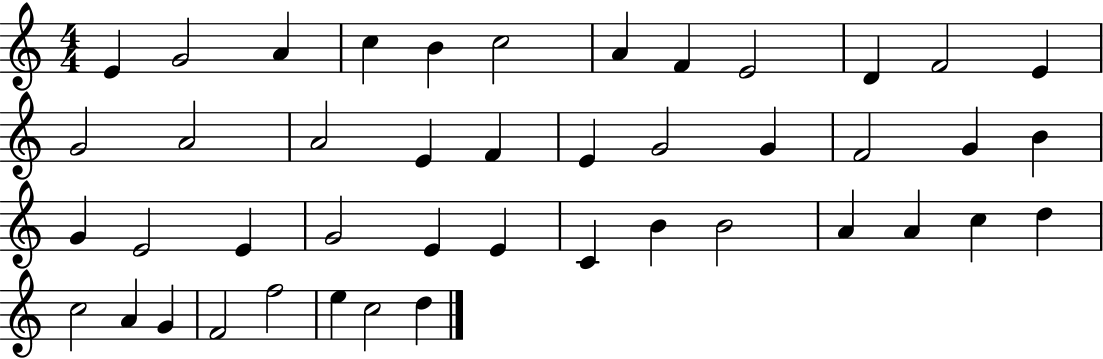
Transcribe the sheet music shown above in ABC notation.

X:1
T:
M:4/4
L:1/8
K:C
E2 G4 A2 | c2 B2 c4 | A2 F2 E4 | D2 F4 E2 |
G4 A4 | A4 E2 F2 | E2 G4 G2 | F4 G2 B2 |
G2 E4 E2 | G4 E2 E2 | C2 B2 B4 | A2 A2 c2 d2 |
c4 A2 G2 | F4 f4 | e2 c4 d2 |]